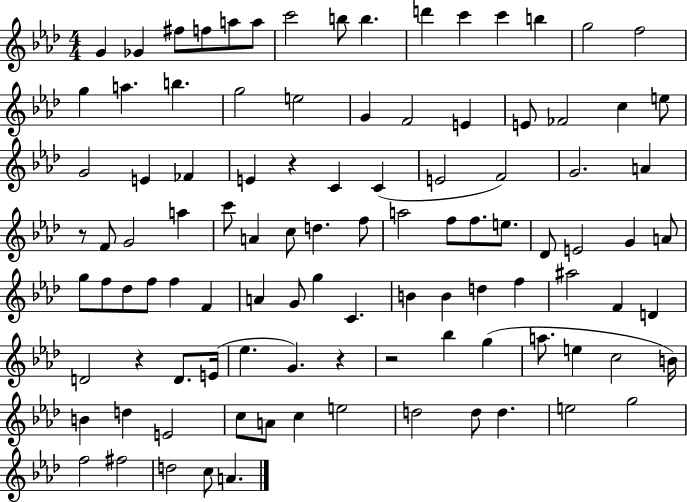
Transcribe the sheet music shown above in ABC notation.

X:1
T:
M:4/4
L:1/8
K:Ab
G2 _G2 ^f =f =a =a | c'4 =b =b3 | =d'2 c'2 c'2 =b2 | g4 f4 |
g2 =a3 =b3 | g4 =e4 | G2 F4 =E2 | =E _F4 c2 =e |
G4 =E2 _F2 | =E2 z2 C2 (C2 | =E4 F4) | G6 =A2 |
z F G4 =a2 | c' =A2 c =d3 f | =a4 f f3/2 =e3/2 | D =E4 G2 =A |
g f d f f2 F2 | =A2 G g2 C3 | =B2 =B2 =d2 f2 | ^a4 F2 =D2 |
=D4 z2 =D3/2 (=E/2 | e3 G3) z2 | z4 b2 (g2 | =a3/2 =e2 c4 =B/2) |
=B2 =d2 =E4 | c =A c2 =e4 | =d4 =d =d3 | =e4 g4 |
f4 ^f4 | =d4 c =A3 |]